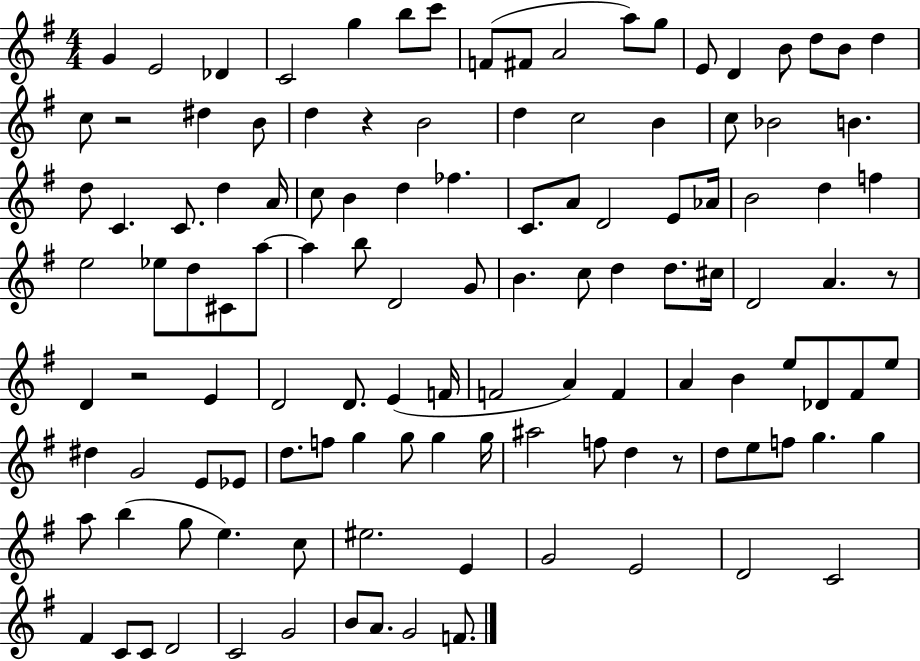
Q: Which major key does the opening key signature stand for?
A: G major